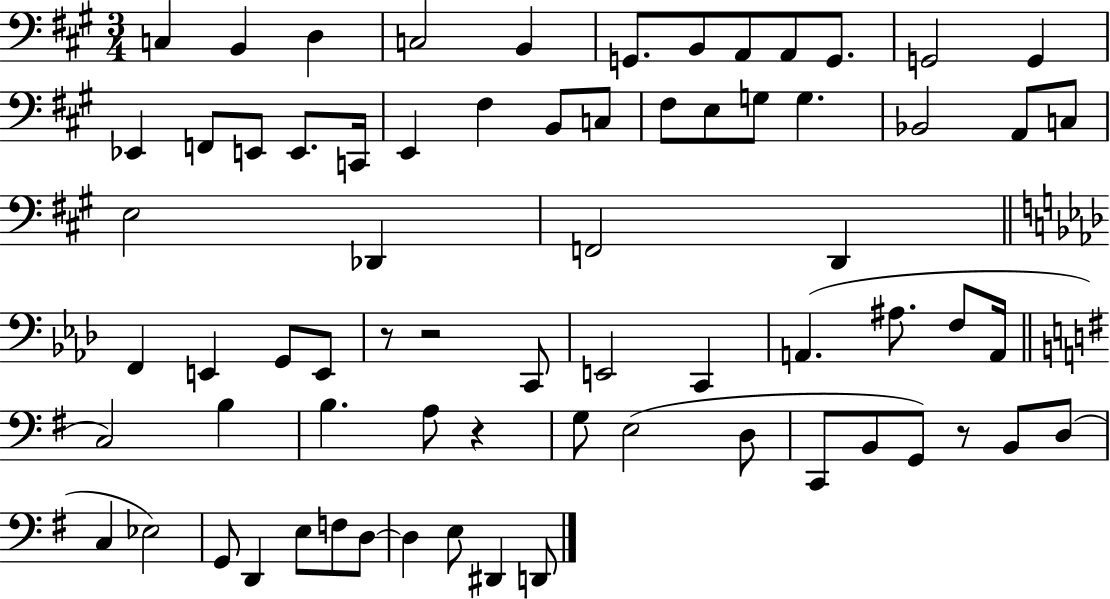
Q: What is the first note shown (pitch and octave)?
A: C3